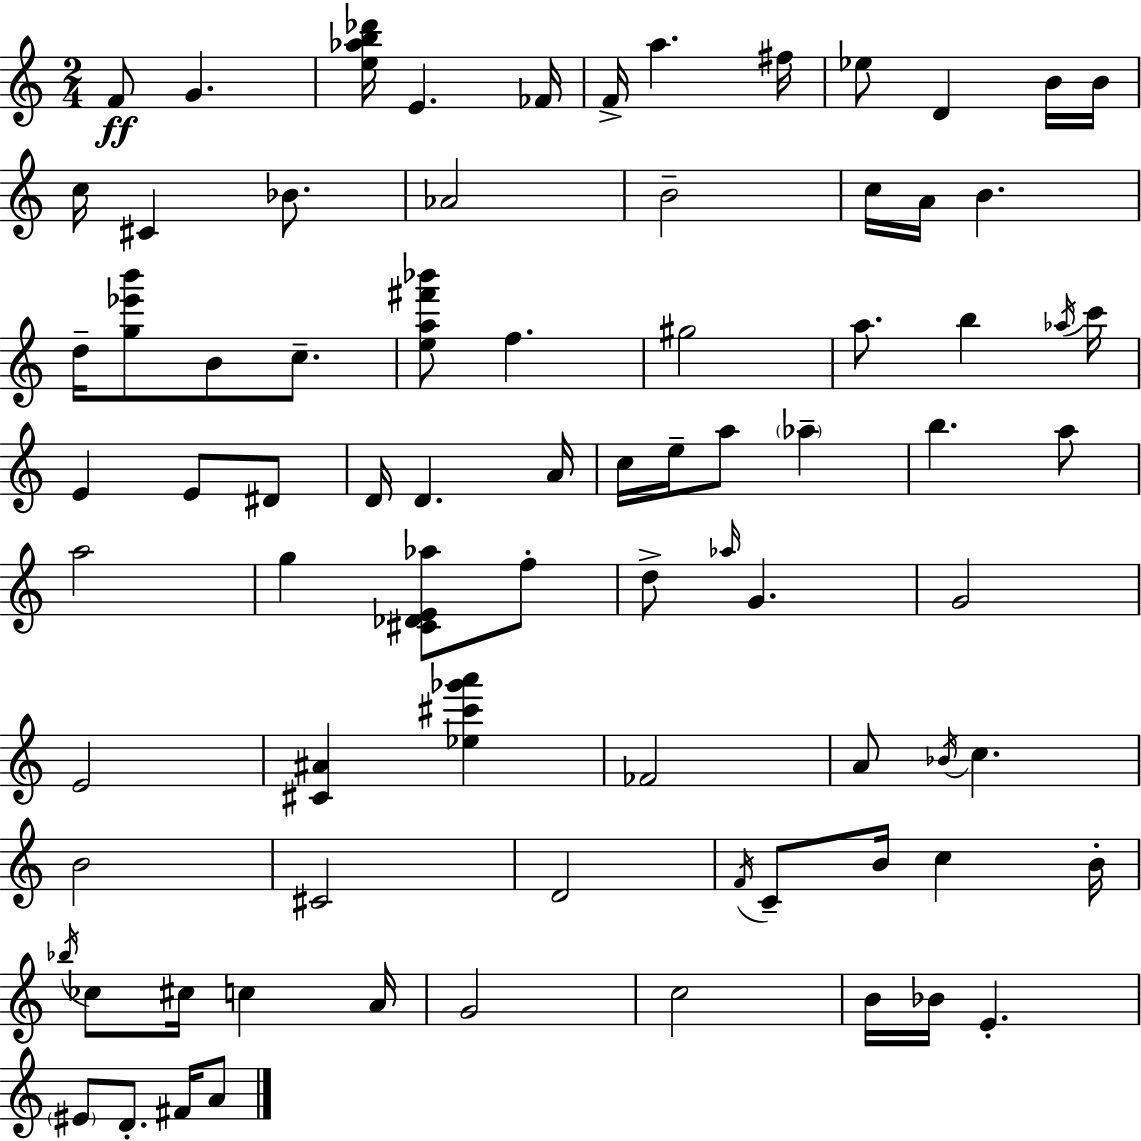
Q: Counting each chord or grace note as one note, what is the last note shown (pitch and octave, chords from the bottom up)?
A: A4